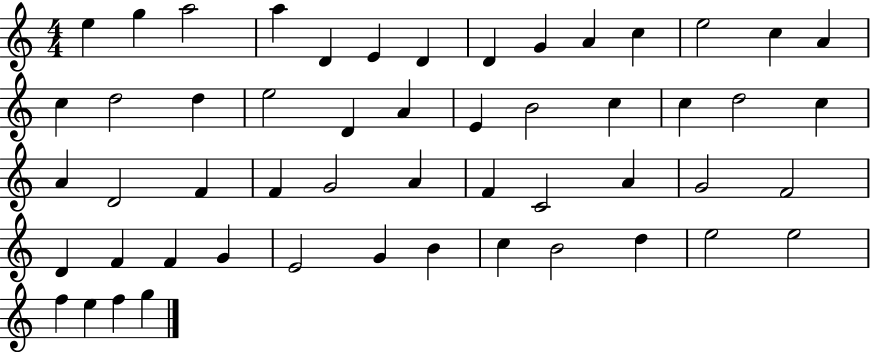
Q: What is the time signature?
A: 4/4